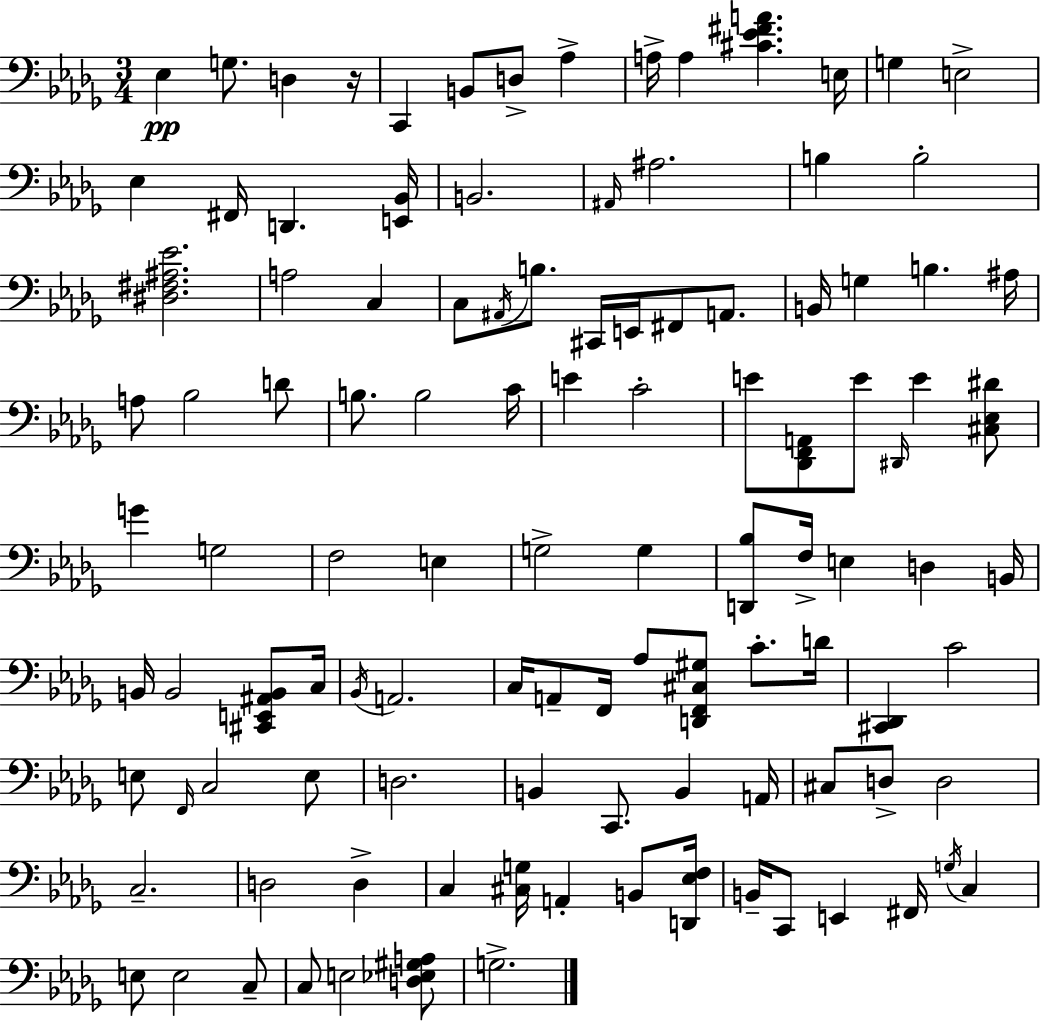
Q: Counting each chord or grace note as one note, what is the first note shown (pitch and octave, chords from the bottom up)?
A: Eb3